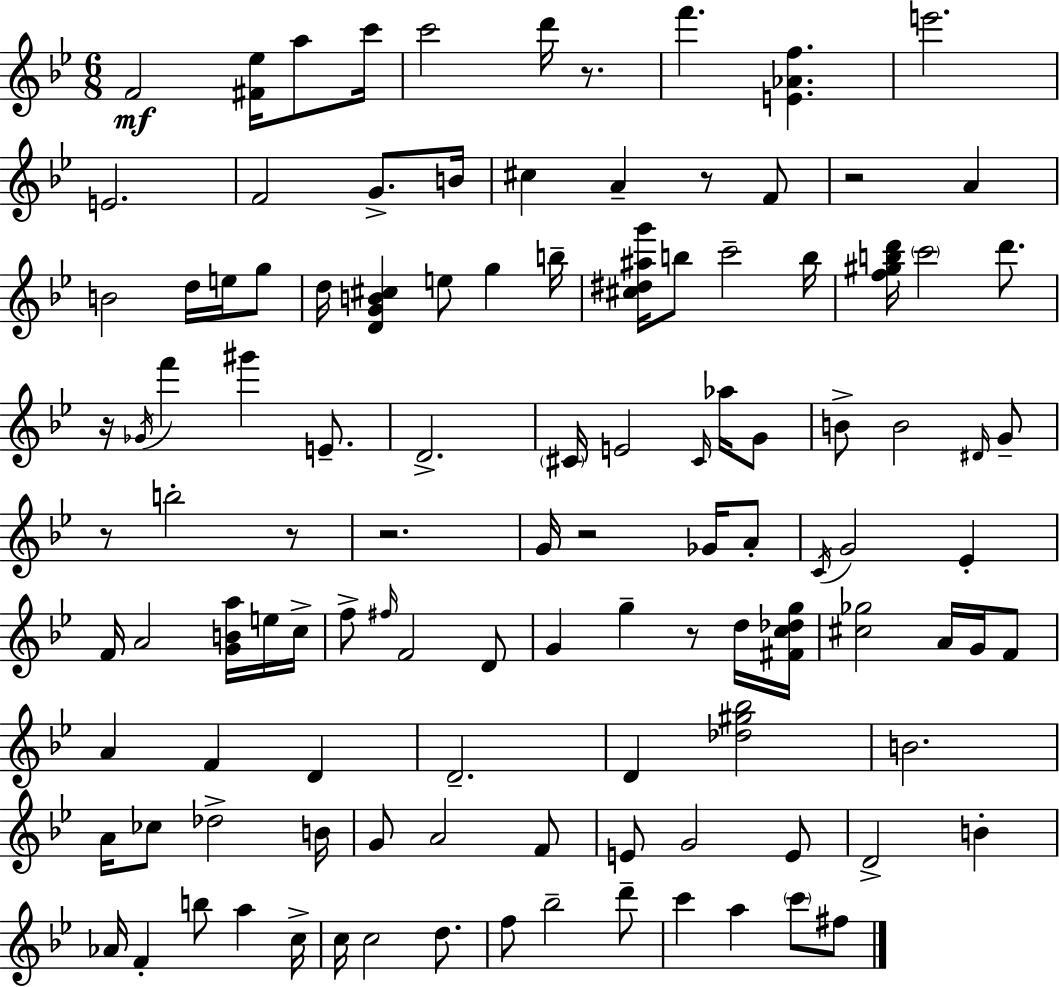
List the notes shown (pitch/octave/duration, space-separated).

F4/h [F#4,Eb5]/s A5/e C6/s C6/h D6/s R/e. F6/q. [E4,Ab4,F5]/q. E6/h. E4/h. F4/h G4/e. B4/s C#5/q A4/q R/e F4/e R/h A4/q B4/h D5/s E5/s G5/e D5/s [D4,G4,B4,C#5]/q E5/e G5/q B5/s [C#5,D#5,A#5,G6]/s B5/e C6/h B5/s [F5,G#5,B5,D6]/s C6/h D6/e. R/s {Gb4/s} F6/q G#6/q E4/e. D4/h. C#4/s E4/h {C#4/s} Ab5/s G4/e B4/e B4/h {D#4/s} G4/e R/e B5/h R/e R/h. G4/s R/h Gb4/s A4/e {C4/s} G4/h Eb4/q F4/s A4/h [G4,B4,A5]/s E5/s C5/s F5/e {F#5/s} F4/h D4/e G4/q G5/q R/e D5/s [F#4,C5,Db5,G5]/s [C#5,Gb5]/h A4/s G4/s F4/e A4/q F4/q D4/q D4/h. D4/q [Db5,G#5,Bb5]/h B4/h. A4/s Cb5/e Db5/h B4/s G4/e A4/h F4/e E4/e G4/h E4/e D4/h B4/q Ab4/s F4/q B5/e A5/q C5/s C5/s C5/h D5/e. F5/e Bb5/h D6/e C6/q A5/q C6/e F#5/e